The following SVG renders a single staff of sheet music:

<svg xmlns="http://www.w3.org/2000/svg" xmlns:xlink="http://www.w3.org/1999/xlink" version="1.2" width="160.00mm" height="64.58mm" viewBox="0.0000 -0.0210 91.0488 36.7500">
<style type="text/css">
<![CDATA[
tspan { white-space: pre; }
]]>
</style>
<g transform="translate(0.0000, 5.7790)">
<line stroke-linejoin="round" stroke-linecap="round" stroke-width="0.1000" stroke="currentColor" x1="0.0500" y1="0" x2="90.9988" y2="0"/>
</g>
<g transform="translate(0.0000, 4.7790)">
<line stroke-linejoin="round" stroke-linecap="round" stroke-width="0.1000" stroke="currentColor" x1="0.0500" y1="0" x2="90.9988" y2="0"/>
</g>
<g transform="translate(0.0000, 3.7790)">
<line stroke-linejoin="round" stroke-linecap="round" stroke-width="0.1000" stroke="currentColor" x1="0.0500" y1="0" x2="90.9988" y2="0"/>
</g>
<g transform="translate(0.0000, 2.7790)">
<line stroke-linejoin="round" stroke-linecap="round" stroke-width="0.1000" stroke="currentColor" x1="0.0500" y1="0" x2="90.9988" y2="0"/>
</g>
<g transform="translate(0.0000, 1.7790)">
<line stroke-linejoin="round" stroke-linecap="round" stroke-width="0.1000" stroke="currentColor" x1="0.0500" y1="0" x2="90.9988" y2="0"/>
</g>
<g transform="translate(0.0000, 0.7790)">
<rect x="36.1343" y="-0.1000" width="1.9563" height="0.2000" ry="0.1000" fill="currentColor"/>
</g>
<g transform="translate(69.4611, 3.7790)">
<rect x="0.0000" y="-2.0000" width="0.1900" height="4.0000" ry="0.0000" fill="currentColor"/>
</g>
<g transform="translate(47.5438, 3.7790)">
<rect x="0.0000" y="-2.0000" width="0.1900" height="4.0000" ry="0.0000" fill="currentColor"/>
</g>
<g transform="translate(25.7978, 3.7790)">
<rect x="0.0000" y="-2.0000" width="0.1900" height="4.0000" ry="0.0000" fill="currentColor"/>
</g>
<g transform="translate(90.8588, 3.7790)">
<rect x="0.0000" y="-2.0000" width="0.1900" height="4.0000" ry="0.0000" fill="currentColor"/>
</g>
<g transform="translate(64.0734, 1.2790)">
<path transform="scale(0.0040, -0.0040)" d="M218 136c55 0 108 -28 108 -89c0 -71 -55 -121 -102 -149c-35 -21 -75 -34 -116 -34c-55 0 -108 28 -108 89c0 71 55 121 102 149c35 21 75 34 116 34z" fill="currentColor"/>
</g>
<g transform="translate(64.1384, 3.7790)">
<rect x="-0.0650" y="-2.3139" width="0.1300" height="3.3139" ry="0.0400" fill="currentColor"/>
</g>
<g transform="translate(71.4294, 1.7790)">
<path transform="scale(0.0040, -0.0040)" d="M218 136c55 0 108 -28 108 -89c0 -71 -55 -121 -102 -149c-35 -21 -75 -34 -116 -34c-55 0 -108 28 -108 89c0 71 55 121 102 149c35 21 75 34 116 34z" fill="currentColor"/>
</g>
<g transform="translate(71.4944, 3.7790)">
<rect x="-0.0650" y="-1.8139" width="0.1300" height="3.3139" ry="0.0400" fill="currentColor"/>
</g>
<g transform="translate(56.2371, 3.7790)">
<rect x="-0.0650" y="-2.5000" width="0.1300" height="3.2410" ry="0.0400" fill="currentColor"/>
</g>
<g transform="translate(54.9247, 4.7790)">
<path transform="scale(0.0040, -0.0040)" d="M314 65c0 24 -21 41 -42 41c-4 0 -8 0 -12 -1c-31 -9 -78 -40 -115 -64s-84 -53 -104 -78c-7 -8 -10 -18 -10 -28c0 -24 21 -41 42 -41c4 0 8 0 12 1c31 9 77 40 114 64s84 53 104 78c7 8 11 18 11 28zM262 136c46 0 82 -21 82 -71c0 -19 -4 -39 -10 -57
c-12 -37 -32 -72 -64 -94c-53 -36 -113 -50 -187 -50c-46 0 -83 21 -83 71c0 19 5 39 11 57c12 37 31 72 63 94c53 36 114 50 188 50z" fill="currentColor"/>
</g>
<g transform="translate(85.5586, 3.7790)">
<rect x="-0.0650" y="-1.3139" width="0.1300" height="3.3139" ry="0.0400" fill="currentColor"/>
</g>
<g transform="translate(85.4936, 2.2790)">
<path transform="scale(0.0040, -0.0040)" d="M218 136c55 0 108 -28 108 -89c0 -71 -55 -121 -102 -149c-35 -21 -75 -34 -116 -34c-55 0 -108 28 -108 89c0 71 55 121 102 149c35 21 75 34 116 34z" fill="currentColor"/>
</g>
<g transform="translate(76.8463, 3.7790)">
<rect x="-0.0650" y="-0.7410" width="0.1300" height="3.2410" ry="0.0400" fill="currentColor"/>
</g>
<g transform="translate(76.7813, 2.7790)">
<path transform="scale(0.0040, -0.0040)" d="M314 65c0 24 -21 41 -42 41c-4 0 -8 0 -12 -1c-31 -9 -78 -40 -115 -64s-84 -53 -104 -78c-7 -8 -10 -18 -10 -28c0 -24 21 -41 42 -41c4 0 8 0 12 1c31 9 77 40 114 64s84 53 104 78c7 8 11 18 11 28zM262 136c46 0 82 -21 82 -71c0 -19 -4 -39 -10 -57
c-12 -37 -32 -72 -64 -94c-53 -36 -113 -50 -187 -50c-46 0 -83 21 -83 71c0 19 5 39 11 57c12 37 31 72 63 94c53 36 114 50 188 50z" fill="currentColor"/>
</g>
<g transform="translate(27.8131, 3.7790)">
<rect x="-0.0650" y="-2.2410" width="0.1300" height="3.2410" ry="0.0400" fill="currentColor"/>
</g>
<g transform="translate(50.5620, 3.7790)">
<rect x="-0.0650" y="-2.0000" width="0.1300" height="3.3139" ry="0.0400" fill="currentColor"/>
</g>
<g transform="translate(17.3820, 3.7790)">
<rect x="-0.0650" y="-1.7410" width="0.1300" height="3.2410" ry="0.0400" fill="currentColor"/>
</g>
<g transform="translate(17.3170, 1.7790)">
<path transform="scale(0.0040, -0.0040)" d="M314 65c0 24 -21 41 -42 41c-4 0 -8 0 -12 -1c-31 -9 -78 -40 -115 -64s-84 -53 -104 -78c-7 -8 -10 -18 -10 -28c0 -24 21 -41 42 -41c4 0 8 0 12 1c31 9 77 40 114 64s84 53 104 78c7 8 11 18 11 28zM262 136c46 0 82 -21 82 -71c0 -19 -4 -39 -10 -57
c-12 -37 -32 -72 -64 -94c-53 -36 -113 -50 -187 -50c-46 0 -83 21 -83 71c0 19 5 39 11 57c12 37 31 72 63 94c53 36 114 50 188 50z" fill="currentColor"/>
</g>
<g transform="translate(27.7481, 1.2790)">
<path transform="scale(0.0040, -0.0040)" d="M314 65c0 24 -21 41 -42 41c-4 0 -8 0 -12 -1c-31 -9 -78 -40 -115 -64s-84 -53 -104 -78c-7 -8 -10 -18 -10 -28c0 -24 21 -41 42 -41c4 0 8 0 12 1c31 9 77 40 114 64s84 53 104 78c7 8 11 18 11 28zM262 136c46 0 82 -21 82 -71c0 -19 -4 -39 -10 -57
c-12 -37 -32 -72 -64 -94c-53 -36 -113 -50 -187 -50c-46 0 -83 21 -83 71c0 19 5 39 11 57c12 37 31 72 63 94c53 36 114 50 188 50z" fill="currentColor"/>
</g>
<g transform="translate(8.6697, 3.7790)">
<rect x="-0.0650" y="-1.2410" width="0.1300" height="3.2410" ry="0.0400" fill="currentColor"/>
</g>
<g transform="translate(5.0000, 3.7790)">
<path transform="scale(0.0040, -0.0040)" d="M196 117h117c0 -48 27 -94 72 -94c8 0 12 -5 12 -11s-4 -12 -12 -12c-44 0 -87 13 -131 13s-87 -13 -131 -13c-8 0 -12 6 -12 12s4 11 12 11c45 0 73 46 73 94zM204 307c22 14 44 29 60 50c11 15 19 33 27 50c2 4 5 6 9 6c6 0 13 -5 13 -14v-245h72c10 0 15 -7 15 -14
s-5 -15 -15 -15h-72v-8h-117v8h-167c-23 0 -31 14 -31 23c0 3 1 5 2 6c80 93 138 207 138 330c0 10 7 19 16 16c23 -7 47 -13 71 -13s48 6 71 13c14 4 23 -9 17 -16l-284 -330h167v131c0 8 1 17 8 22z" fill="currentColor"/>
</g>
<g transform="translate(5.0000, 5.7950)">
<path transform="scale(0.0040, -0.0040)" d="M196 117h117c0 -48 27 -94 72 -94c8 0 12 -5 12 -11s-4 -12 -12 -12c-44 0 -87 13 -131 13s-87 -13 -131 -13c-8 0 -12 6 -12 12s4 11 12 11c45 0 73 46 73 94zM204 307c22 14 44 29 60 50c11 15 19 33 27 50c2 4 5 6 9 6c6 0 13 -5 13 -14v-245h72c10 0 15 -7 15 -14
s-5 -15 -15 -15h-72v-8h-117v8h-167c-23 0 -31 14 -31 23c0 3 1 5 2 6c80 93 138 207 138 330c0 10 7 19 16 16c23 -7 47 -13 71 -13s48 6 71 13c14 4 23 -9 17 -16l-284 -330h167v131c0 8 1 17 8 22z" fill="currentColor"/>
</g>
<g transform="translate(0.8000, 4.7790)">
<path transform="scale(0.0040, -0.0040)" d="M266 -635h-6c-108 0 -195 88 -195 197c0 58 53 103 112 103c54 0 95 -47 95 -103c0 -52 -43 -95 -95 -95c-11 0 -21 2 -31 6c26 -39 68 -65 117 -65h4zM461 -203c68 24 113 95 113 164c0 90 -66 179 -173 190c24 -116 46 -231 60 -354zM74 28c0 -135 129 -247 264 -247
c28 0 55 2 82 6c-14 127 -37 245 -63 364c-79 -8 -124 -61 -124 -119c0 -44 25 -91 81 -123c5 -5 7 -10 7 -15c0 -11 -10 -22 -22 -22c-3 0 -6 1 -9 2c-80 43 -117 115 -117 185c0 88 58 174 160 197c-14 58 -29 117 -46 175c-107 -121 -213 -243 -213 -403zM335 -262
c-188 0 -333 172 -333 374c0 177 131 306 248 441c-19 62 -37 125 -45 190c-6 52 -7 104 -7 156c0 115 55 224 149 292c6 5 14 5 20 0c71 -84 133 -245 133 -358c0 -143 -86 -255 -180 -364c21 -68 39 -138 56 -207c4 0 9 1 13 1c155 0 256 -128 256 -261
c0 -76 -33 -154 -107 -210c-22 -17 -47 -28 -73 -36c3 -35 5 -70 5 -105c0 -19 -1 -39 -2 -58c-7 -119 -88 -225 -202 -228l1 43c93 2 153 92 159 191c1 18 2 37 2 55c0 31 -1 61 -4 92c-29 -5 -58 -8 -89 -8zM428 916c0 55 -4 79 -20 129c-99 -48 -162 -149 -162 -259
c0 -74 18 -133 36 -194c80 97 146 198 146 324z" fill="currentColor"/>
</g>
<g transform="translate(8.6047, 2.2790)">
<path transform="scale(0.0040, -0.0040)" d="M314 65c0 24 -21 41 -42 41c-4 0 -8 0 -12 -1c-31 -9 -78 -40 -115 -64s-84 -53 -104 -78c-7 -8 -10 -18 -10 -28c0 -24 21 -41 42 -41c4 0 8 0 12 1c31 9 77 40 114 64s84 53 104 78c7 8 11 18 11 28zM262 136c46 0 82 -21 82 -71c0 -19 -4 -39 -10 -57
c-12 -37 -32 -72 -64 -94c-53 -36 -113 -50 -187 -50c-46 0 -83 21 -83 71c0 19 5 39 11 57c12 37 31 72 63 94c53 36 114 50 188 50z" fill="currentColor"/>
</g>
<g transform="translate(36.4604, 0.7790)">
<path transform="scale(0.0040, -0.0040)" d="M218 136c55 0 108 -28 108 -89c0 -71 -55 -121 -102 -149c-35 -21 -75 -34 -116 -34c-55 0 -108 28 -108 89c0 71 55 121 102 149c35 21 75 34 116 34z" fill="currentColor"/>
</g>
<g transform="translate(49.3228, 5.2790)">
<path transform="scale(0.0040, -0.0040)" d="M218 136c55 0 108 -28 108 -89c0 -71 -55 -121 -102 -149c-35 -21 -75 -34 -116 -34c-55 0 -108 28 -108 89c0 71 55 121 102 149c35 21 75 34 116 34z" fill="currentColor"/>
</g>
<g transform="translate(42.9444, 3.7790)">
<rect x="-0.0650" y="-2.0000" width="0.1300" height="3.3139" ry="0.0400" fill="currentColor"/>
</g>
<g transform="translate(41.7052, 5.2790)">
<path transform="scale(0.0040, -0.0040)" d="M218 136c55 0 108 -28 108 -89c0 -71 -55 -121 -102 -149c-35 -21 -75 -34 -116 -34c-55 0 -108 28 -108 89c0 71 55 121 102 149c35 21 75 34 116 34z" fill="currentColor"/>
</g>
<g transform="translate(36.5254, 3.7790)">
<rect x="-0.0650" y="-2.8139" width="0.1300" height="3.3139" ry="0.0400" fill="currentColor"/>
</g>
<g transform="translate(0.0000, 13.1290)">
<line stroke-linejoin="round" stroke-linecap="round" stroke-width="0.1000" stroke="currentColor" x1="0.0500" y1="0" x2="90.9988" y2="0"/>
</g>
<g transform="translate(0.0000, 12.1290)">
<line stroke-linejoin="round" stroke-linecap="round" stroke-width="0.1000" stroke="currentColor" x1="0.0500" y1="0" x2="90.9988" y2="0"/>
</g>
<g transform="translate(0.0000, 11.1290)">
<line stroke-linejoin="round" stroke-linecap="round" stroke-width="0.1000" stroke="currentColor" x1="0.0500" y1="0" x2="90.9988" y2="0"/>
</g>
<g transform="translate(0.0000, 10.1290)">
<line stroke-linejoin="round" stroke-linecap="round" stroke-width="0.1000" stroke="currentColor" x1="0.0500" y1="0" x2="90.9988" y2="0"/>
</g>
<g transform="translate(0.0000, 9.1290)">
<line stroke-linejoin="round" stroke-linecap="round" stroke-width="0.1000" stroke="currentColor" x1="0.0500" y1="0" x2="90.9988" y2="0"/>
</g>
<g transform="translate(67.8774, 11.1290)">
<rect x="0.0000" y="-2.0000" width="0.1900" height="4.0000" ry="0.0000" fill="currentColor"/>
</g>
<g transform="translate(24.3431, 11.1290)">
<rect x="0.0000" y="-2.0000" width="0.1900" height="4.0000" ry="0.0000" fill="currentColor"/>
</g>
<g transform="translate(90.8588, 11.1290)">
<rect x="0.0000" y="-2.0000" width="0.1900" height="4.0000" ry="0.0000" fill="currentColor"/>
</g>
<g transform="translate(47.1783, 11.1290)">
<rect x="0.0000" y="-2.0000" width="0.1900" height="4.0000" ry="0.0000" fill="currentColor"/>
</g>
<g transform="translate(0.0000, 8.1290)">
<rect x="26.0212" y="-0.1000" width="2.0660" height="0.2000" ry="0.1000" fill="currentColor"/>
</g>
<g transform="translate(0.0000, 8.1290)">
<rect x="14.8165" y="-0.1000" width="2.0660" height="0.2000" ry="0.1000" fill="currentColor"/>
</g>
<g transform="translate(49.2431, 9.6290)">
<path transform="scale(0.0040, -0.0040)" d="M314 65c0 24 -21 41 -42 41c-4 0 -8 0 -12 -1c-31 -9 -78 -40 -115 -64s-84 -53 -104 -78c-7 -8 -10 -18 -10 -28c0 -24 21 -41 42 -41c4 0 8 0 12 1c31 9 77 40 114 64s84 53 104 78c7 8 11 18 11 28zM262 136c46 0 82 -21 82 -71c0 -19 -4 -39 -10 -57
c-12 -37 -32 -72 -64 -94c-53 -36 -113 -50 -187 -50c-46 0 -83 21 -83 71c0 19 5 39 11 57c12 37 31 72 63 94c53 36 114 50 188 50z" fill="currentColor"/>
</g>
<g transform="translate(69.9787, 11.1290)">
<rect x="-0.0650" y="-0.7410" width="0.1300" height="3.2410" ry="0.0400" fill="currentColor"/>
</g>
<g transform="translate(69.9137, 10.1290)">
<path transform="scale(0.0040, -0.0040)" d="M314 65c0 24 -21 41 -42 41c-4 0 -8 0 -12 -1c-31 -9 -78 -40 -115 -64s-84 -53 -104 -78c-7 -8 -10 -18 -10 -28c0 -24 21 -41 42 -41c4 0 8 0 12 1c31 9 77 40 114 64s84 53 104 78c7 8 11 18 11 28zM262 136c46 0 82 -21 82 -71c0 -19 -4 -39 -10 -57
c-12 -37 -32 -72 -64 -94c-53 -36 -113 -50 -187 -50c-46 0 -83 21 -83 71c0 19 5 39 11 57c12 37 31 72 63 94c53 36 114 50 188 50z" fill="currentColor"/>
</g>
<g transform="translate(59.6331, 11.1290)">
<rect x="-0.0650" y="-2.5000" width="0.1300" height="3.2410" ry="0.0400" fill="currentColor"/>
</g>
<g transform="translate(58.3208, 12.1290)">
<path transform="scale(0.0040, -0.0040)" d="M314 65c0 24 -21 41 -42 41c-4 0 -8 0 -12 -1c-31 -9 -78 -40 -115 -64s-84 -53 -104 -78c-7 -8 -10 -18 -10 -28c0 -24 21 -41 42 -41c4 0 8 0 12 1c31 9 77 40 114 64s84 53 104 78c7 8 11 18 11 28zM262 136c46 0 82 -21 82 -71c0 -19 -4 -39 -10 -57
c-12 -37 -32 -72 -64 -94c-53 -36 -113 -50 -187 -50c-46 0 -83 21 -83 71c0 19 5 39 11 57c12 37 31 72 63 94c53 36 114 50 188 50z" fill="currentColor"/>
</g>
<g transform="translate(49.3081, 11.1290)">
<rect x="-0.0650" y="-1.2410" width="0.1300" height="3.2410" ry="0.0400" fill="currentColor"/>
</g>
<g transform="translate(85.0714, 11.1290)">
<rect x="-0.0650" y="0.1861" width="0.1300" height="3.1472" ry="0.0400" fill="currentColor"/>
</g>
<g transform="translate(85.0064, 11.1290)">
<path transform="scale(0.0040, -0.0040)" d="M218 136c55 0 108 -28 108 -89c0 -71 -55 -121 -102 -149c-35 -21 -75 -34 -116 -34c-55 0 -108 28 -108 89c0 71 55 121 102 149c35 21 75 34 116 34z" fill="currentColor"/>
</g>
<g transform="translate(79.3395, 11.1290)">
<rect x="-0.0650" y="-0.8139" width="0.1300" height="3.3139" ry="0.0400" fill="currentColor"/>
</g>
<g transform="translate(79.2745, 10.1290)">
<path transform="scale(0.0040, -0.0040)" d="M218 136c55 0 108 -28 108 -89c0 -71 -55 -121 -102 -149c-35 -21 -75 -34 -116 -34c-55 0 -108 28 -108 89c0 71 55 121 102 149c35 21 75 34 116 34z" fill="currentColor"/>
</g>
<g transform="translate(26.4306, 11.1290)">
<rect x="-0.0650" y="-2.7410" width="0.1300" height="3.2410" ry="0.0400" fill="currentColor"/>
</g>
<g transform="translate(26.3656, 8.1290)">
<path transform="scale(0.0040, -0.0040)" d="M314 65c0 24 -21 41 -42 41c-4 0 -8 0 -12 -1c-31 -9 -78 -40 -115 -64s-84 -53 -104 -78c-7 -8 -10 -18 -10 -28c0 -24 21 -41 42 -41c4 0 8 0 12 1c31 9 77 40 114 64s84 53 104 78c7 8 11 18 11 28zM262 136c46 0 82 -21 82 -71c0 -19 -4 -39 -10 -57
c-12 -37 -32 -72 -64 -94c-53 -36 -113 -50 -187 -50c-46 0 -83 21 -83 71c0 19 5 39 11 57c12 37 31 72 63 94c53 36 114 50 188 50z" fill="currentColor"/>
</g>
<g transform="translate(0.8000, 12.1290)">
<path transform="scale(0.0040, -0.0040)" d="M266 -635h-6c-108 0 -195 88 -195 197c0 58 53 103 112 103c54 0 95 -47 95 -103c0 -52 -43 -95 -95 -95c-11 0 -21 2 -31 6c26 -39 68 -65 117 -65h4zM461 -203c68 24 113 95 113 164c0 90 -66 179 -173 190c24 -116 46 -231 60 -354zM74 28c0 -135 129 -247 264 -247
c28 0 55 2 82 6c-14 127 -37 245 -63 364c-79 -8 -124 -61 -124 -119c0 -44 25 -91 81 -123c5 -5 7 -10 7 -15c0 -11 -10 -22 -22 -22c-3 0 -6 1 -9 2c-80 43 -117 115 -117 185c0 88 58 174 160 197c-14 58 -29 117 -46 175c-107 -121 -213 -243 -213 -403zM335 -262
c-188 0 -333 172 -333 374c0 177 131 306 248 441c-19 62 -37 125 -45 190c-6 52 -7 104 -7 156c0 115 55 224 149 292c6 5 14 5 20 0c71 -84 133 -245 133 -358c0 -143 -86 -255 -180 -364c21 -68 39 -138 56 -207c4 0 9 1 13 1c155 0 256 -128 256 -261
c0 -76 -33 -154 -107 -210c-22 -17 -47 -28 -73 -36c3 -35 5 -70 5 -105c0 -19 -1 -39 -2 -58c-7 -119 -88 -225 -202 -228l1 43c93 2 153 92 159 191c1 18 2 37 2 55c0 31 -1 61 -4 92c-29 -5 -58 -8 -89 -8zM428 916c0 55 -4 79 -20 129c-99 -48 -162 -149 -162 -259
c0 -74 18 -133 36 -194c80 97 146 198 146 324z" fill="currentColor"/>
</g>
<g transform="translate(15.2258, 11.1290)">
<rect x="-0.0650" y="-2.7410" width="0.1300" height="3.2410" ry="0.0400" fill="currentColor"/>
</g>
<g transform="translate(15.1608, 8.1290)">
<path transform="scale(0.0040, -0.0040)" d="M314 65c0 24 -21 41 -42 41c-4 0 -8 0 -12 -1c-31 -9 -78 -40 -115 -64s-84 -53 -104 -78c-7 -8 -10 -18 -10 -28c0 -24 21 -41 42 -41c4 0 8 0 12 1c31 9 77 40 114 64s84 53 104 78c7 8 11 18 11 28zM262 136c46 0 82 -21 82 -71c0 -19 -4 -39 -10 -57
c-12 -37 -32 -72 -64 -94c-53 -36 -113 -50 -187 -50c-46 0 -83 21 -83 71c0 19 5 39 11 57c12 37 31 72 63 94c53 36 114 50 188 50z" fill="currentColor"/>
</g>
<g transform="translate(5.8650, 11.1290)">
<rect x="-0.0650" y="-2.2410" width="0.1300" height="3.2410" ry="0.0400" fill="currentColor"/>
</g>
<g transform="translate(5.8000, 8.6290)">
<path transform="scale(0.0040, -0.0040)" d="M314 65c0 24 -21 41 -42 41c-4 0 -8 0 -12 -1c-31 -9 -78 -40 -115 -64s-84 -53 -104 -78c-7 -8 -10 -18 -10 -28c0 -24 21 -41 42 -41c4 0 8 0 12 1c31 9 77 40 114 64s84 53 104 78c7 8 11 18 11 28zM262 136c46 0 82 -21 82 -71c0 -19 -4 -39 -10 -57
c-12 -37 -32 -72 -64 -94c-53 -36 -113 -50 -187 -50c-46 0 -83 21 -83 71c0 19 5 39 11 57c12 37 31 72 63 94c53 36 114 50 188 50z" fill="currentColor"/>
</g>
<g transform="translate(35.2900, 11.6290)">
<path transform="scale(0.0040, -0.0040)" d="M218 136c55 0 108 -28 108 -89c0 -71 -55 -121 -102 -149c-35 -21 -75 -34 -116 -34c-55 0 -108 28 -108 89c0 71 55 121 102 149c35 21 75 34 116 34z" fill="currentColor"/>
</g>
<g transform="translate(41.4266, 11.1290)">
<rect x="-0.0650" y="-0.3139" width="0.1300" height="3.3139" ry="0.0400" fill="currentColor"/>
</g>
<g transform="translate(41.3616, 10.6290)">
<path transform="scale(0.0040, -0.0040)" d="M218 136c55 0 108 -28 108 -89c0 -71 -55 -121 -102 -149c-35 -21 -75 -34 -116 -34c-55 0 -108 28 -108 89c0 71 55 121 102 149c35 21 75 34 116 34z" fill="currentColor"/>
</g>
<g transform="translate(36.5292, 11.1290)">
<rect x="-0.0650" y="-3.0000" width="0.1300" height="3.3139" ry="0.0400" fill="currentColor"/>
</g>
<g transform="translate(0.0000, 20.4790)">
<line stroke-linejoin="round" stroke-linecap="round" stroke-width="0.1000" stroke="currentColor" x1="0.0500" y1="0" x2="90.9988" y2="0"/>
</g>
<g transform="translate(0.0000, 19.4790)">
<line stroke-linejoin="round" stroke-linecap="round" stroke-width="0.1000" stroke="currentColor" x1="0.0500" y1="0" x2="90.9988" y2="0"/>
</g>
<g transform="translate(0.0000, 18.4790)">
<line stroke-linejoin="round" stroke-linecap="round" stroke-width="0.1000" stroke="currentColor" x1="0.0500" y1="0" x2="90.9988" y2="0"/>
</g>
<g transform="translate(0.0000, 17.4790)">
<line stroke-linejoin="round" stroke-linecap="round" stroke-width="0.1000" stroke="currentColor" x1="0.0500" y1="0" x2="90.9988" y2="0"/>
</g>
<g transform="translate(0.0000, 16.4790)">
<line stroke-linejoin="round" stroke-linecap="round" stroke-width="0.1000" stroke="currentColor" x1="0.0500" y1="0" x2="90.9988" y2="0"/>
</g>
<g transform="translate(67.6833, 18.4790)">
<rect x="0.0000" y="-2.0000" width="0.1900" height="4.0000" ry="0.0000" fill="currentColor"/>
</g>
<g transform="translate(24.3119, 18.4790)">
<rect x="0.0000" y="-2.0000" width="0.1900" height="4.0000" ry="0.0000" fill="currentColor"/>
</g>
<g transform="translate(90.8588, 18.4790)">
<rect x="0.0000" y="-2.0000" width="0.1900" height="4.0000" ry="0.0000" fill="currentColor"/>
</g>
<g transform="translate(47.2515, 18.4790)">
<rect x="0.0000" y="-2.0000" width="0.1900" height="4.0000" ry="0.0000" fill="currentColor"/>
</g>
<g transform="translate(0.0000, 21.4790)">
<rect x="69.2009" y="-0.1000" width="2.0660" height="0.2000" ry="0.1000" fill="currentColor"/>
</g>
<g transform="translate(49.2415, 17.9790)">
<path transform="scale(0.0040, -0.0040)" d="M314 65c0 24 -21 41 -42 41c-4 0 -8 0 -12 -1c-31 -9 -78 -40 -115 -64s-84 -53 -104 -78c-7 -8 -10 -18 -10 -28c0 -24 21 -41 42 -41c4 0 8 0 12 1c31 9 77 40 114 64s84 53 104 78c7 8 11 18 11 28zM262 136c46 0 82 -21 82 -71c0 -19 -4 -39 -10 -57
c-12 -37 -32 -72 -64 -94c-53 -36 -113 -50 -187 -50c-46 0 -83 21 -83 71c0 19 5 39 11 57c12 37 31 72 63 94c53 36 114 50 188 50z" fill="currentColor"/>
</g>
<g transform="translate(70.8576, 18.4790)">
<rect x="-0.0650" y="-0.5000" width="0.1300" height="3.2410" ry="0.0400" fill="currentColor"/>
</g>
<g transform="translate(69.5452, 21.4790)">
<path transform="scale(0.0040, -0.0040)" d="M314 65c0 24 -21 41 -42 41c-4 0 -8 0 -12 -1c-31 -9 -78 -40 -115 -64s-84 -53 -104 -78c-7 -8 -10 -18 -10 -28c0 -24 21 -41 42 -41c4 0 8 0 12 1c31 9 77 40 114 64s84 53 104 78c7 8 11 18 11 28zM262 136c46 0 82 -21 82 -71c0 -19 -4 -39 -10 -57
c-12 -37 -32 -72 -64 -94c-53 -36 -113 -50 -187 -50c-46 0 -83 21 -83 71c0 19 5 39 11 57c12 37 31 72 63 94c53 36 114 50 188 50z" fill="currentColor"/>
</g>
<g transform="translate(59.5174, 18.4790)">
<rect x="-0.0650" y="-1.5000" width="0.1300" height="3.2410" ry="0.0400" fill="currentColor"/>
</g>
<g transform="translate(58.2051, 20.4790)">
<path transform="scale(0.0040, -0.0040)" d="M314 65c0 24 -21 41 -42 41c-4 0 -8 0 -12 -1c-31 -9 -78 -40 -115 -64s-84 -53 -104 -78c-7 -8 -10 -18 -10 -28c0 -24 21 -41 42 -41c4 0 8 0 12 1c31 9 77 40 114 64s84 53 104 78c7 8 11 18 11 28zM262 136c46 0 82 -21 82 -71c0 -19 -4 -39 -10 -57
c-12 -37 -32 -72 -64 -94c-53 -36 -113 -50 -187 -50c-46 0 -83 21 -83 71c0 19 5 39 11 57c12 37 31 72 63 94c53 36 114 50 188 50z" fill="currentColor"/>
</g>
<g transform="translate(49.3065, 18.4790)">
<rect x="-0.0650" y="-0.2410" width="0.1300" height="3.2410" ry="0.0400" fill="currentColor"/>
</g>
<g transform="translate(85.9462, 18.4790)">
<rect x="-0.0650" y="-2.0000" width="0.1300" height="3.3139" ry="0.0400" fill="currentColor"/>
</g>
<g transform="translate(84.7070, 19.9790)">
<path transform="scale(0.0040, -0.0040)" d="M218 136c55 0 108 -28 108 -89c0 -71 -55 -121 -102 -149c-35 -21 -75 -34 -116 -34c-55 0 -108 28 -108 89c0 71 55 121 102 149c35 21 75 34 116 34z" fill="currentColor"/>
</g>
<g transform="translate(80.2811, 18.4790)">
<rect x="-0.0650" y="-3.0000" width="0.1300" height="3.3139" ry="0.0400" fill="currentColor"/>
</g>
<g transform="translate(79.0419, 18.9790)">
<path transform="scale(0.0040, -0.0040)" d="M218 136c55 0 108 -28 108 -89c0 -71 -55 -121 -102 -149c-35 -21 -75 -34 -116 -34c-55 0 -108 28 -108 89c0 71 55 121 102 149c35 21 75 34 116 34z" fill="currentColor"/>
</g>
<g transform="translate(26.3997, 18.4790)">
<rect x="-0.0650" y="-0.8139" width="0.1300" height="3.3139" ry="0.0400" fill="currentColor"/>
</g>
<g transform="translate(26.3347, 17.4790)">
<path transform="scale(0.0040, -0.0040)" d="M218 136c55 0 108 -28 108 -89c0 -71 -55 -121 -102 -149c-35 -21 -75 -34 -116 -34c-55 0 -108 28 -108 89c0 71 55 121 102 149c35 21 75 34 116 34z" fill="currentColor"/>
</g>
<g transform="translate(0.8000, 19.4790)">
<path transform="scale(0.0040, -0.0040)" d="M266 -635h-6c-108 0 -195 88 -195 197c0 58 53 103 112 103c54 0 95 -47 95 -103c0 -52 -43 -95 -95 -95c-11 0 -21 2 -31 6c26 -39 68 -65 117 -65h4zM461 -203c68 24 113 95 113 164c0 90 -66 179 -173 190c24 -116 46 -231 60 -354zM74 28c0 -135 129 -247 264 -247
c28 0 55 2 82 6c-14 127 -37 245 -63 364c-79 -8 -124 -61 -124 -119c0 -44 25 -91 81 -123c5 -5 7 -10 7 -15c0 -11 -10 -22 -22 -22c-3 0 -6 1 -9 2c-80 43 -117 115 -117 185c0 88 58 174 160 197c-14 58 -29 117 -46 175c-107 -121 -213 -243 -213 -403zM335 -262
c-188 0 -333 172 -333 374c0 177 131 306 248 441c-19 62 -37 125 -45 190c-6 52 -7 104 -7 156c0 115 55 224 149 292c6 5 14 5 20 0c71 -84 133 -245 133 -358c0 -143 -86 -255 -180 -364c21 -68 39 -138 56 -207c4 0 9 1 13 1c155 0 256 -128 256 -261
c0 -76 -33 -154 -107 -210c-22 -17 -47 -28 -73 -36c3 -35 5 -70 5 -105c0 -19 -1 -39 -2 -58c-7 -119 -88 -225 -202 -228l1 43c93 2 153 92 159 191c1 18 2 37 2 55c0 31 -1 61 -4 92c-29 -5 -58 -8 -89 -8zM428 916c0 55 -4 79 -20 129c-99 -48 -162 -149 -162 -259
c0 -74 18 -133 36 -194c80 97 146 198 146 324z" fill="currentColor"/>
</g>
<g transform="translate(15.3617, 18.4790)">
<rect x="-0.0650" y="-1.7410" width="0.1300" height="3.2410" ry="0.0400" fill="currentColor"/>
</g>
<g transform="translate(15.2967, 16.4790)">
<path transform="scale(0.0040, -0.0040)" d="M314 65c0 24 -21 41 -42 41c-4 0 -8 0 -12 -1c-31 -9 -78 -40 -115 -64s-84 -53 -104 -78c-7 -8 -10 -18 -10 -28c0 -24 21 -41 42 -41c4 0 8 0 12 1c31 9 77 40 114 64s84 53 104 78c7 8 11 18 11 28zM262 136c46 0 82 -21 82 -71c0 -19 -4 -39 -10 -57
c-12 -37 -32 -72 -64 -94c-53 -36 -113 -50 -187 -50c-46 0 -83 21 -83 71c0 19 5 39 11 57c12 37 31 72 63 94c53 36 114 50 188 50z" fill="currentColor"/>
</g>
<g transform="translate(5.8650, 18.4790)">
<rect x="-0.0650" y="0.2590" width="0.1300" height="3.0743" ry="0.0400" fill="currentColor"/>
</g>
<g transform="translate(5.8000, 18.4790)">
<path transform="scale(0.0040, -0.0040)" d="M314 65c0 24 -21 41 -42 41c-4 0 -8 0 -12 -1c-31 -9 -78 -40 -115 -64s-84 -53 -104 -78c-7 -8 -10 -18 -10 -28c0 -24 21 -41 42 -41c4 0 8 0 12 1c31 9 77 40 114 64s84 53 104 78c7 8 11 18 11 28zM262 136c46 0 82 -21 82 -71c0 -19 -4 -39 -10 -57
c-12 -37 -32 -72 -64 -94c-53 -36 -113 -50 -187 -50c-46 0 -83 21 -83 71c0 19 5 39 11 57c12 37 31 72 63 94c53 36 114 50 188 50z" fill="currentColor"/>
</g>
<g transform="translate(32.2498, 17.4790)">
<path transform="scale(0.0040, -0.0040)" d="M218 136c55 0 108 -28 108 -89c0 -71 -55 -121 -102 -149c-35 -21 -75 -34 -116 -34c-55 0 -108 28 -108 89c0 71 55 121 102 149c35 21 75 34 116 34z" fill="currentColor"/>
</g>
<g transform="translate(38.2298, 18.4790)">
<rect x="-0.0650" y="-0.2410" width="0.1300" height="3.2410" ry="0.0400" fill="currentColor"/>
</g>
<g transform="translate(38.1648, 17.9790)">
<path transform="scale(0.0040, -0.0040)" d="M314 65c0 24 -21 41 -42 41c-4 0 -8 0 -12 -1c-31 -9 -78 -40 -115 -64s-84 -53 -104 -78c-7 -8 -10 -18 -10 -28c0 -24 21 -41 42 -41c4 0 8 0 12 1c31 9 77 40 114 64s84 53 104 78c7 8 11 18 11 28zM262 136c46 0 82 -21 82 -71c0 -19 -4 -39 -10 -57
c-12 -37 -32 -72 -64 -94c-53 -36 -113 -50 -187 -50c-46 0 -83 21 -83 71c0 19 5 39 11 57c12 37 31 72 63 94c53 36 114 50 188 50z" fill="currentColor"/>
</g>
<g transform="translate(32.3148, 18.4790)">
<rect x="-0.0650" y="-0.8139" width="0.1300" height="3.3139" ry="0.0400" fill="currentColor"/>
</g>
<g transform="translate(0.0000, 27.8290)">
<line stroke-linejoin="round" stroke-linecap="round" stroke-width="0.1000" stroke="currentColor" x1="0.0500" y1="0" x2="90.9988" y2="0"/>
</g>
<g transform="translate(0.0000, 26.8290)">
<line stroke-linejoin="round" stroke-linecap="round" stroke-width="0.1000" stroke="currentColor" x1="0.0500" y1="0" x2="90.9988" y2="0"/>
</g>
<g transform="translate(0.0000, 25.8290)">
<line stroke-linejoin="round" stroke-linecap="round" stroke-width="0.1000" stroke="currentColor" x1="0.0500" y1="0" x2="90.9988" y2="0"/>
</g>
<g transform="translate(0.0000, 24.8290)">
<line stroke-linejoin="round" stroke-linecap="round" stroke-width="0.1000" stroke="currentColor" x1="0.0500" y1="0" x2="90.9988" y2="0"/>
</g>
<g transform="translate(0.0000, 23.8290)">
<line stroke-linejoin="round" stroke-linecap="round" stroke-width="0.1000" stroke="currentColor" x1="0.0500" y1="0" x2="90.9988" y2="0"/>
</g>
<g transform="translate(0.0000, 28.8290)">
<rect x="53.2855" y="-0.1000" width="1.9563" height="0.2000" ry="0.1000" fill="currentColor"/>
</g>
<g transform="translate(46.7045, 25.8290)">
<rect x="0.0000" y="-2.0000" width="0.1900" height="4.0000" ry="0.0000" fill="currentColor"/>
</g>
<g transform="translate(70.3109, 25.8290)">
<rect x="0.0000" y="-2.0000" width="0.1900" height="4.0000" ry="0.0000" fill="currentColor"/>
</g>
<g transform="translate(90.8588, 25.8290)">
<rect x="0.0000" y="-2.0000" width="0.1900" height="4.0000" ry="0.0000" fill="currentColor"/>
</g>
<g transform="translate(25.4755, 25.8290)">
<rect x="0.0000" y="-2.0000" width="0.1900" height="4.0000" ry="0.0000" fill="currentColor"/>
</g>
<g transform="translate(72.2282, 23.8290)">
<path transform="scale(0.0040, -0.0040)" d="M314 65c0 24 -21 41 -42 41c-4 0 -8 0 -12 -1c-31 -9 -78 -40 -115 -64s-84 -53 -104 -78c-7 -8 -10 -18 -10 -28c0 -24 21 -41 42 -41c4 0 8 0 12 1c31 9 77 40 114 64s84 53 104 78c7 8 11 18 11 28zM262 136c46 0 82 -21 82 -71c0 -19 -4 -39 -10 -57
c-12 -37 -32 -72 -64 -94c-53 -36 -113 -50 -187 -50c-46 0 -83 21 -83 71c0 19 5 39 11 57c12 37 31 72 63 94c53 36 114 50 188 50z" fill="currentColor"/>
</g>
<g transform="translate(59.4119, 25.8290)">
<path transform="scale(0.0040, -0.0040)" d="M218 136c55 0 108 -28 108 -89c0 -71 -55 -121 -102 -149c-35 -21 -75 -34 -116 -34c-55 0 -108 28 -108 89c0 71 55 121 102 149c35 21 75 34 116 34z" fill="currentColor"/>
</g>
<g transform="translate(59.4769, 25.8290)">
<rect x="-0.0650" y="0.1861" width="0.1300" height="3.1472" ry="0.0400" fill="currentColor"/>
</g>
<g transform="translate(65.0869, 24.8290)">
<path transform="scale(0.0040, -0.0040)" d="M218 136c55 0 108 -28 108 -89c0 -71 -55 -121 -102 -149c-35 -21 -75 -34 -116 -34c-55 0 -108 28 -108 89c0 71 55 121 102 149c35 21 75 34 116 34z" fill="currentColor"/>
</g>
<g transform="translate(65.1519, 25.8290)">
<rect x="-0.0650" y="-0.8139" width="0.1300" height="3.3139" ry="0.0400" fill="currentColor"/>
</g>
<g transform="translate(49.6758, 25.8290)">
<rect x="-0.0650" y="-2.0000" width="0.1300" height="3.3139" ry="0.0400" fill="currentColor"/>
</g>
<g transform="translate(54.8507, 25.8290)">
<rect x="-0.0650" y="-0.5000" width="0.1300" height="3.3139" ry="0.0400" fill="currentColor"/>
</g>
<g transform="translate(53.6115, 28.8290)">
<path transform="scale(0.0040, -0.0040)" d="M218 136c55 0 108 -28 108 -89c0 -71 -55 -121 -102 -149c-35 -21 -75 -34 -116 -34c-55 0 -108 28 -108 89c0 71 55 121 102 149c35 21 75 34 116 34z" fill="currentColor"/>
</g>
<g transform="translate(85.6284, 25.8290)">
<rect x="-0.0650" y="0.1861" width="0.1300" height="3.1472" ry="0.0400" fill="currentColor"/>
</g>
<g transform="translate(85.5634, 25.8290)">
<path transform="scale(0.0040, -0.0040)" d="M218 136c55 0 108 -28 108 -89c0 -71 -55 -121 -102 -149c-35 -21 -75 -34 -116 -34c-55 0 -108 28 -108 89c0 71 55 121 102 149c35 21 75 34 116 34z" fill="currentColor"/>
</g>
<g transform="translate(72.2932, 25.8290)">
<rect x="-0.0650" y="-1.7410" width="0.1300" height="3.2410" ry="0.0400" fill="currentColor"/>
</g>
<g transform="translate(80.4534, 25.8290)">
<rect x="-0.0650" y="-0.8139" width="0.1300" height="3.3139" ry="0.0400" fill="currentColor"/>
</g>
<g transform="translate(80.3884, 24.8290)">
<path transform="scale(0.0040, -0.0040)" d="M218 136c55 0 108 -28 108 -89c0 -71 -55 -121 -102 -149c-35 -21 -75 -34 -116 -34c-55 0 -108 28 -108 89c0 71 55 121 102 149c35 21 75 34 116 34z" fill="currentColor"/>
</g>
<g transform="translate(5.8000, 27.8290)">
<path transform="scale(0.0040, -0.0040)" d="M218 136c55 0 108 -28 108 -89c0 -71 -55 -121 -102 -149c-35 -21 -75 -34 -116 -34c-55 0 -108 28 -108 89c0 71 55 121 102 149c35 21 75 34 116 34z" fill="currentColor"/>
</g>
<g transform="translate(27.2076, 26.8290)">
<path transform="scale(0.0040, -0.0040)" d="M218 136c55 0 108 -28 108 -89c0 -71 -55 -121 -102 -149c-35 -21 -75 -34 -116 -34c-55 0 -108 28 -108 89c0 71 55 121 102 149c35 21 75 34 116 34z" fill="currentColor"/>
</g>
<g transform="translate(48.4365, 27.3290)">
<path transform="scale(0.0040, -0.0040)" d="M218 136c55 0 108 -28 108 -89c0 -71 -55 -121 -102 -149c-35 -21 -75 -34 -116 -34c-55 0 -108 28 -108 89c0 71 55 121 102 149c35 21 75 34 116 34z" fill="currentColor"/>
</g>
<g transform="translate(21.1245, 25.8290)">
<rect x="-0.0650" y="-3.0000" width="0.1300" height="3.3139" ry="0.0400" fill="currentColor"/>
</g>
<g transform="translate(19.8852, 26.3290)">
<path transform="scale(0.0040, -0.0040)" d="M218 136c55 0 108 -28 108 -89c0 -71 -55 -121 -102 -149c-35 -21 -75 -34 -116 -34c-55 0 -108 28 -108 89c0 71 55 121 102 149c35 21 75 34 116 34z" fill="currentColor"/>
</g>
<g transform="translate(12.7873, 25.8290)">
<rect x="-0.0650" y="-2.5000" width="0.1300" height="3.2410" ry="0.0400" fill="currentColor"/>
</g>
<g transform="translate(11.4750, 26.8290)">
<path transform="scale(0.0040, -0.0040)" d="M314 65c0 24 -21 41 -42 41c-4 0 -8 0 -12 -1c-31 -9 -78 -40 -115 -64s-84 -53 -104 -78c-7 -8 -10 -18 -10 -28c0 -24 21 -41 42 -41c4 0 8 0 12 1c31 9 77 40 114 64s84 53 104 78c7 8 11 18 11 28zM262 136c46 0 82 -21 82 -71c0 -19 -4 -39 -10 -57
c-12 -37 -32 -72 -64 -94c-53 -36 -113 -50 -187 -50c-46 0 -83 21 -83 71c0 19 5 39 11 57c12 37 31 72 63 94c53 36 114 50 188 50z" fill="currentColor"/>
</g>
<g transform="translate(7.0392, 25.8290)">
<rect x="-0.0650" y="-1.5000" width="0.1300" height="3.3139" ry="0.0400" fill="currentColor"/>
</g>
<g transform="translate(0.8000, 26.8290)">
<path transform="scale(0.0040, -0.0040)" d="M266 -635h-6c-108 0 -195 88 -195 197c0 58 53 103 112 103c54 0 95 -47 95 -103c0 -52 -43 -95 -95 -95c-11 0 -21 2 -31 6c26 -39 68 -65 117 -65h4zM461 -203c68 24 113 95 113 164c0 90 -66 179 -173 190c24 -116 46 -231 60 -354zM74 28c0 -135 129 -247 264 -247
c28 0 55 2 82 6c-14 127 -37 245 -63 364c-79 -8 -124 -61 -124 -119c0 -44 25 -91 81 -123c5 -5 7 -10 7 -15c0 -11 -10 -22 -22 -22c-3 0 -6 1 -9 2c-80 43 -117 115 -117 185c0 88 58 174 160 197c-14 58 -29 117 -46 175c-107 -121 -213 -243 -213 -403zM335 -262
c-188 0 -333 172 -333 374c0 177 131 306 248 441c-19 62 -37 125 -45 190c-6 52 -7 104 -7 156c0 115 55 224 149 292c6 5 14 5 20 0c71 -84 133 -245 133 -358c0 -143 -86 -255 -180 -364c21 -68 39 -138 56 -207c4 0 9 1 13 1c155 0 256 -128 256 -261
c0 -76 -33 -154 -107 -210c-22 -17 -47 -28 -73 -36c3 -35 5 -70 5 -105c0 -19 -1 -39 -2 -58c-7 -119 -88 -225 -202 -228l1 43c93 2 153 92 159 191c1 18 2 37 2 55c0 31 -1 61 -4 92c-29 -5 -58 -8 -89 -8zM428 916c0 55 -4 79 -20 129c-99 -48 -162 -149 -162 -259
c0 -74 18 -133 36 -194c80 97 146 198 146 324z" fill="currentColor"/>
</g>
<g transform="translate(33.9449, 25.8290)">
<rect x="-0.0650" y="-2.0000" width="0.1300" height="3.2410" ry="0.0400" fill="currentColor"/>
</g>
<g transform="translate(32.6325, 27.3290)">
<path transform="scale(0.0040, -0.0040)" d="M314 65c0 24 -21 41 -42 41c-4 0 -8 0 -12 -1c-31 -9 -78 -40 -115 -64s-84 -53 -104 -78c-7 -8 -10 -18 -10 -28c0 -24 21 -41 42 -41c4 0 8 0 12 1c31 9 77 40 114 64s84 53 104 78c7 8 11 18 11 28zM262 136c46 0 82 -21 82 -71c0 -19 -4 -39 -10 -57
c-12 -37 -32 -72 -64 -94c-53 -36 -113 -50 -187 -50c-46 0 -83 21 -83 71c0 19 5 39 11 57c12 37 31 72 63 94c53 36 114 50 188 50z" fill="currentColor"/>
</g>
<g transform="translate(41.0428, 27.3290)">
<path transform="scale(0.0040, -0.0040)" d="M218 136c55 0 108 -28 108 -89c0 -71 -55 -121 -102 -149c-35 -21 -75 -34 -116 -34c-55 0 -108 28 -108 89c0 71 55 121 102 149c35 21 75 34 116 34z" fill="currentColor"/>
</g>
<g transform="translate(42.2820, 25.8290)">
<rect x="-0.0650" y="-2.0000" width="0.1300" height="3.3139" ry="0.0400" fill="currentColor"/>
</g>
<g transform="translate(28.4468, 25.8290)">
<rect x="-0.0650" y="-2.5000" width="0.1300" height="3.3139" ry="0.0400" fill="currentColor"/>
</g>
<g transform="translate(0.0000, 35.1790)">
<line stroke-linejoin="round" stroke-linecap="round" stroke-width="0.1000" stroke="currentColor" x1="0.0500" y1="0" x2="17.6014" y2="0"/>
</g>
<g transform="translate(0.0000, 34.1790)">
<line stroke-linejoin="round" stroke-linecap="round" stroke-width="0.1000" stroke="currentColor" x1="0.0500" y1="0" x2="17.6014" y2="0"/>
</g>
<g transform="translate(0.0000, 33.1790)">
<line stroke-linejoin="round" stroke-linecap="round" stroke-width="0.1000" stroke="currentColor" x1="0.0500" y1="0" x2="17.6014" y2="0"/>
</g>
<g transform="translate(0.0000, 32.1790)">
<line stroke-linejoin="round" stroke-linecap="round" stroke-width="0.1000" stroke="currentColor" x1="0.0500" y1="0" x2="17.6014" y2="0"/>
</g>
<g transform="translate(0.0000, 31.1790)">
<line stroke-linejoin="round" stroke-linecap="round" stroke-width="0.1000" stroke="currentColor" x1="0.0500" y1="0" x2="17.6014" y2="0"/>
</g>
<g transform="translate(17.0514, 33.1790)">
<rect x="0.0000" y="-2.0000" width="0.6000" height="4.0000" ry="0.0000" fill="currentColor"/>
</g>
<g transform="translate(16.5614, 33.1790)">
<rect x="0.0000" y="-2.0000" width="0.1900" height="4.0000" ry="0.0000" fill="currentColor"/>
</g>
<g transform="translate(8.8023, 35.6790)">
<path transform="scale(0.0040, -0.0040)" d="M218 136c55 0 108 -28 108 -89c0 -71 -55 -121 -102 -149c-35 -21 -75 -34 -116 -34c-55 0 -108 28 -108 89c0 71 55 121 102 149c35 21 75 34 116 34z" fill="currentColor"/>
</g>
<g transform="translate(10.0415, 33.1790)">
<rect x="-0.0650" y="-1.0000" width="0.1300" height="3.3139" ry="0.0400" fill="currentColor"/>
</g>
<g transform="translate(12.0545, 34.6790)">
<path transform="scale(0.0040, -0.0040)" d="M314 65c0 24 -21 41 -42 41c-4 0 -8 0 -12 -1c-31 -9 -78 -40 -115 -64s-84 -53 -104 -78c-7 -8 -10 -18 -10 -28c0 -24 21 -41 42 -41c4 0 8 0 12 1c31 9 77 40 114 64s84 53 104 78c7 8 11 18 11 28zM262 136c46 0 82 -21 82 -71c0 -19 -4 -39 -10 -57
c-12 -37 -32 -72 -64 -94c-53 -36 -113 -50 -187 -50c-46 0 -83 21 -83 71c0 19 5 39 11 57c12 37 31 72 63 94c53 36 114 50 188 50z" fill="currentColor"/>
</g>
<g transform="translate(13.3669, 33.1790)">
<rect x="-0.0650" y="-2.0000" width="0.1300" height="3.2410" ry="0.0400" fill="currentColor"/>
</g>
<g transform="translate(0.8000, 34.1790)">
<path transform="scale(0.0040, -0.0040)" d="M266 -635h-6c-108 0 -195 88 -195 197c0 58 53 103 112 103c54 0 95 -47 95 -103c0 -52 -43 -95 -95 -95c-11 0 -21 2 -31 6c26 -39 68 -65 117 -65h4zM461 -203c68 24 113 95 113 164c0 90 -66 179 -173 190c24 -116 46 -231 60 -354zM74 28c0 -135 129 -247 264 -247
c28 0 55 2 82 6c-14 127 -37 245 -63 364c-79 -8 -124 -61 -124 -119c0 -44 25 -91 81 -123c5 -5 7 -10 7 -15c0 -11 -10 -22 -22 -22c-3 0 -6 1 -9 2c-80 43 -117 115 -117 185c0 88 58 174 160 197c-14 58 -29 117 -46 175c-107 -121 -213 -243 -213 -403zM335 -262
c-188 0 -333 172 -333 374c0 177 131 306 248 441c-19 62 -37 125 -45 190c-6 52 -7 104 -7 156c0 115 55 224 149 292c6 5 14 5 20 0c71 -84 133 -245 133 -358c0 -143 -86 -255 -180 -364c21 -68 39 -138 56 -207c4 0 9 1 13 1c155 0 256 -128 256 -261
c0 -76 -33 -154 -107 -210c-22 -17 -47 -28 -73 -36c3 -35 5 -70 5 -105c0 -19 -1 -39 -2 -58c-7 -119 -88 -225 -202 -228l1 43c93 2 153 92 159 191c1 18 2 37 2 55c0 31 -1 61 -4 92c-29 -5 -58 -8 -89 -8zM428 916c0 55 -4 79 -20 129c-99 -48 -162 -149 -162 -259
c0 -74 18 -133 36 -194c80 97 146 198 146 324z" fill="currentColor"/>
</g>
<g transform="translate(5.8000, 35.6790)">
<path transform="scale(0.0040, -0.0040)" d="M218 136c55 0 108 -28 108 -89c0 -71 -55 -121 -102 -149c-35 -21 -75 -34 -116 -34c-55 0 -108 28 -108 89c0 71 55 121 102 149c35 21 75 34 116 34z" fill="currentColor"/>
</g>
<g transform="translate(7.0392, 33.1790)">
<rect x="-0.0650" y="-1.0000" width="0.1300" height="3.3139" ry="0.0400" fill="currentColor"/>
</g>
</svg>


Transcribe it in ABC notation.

X:1
T:
M:4/4
L:1/8
K:C
e4 f4 | g4 a2 F2 | F2 G4 g2 | f2 d4 e2 |
g4 a4 | a4 A2 c2 | e4 G4 | d4 d2 B2 |
B4 f4 | d2 d2 c4 | c4 E4 | C4 A2 F2 |
E2 G4 A2 | G2 F4 F2 | F2 C2 B2 d2 | f4 d2 B2 |
D2 D2 F4 |]